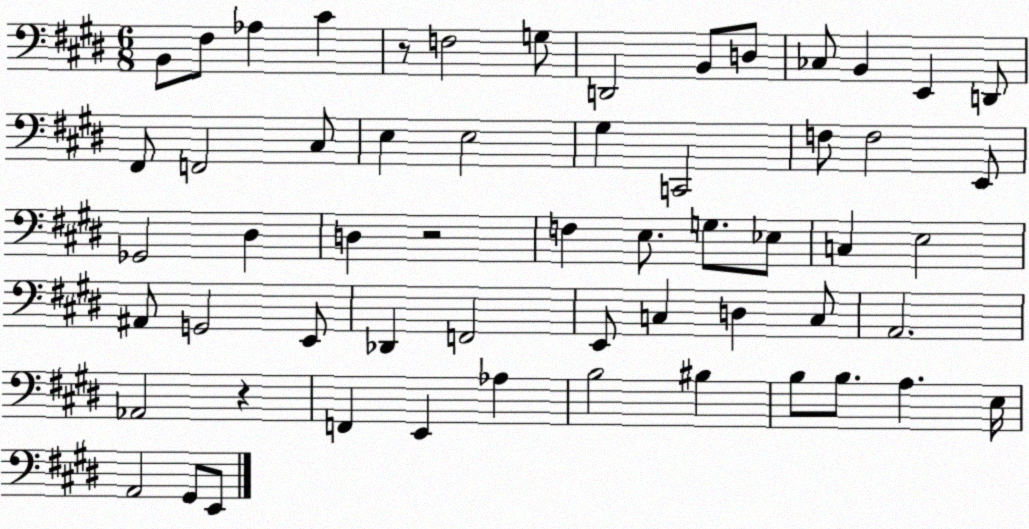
X:1
T:
M:6/8
L:1/8
K:E clef=bass
B,, F, _A,2 C2 | z =F,4 =G, | =D,,4 B,, =D, | _C, B,,2 E,,2 =D,, |
F,, =F,,4 C, | E,2 E,4 | G,2 =C,,4 | =F, =F,4 E,, |
_G,,4 D,2 | =D,2 z4 | =F,2 E,3/2 =G,3/2 _E, | =C,2 E,4 |
^A,, =G,,4 E,, | _D,,2 =F,,4 | E,, =C,2 =D,2 =C, | A,,6 |
_A,,4 z2 | =F,,2 E,,2 _A,2 | B,4 ^B,2 | B, B,3/2 A,3 E,/2 |
A,,4 G,, E,, |]